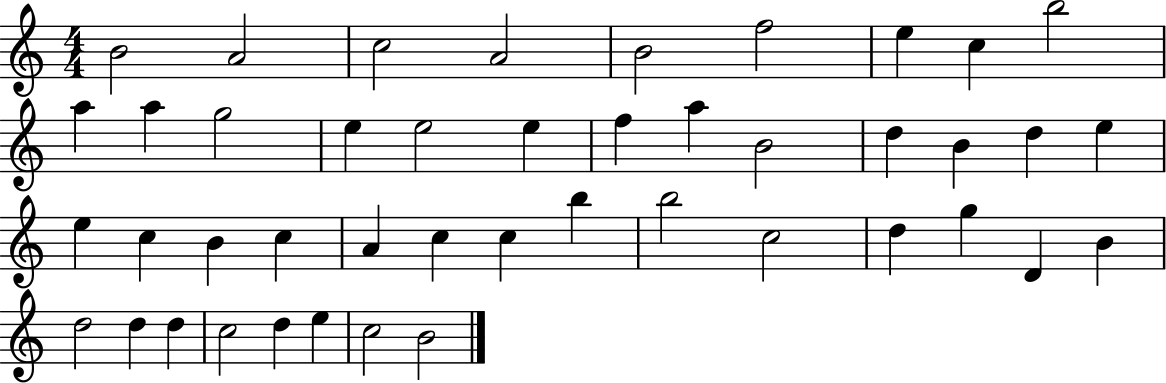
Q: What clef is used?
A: treble